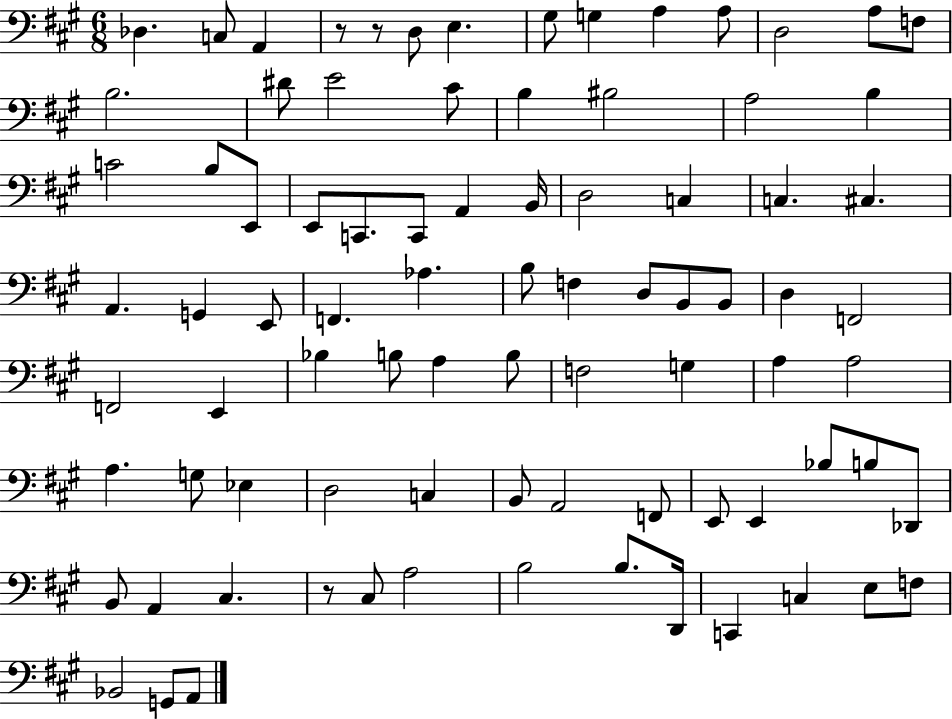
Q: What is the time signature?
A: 6/8